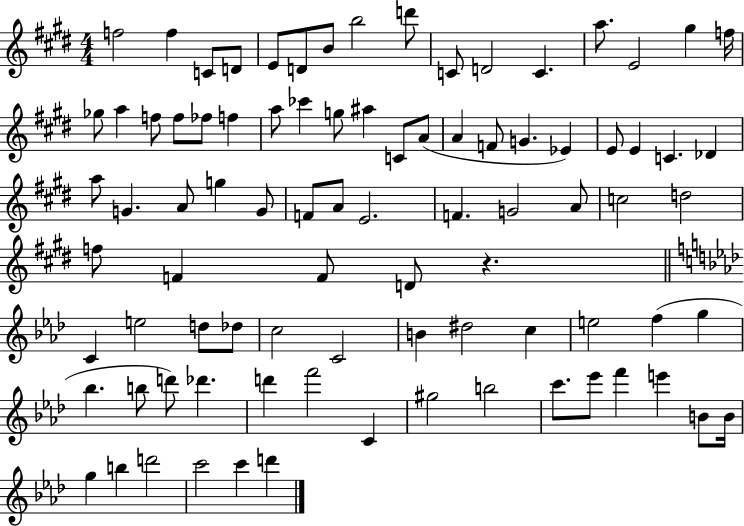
X:1
T:
M:4/4
L:1/8
K:E
=f4 =f2 =C =D | E =D B b4 =d' | =C =D4 =C3 | a3/2 E4 g2 =f/2 |
_g a2 =f =f _f =f2 | a _c'2 =g ^a2 =C (=A | A2 =F =G3 _E2) | E E2 =C3 _D2 |
a =G3 A =g2 =G | =F A E6 | =F3 =G4 A | =c4 =d4 |
=f =F2 =F =D z3 ||
K:Ab
C2 =e4 =d _d | c4 C4 | =B2 ^d4 c2 | =e4 (f2 g2 |
b3 =b =d') _d'3 | =d'2 f'4 C2 | ^g4 =b4 | c'3/2 e' f'2 =e'2 =B =B/2 |
g2 =b2 =d'4 | c'4 c'2 =d'2 |]